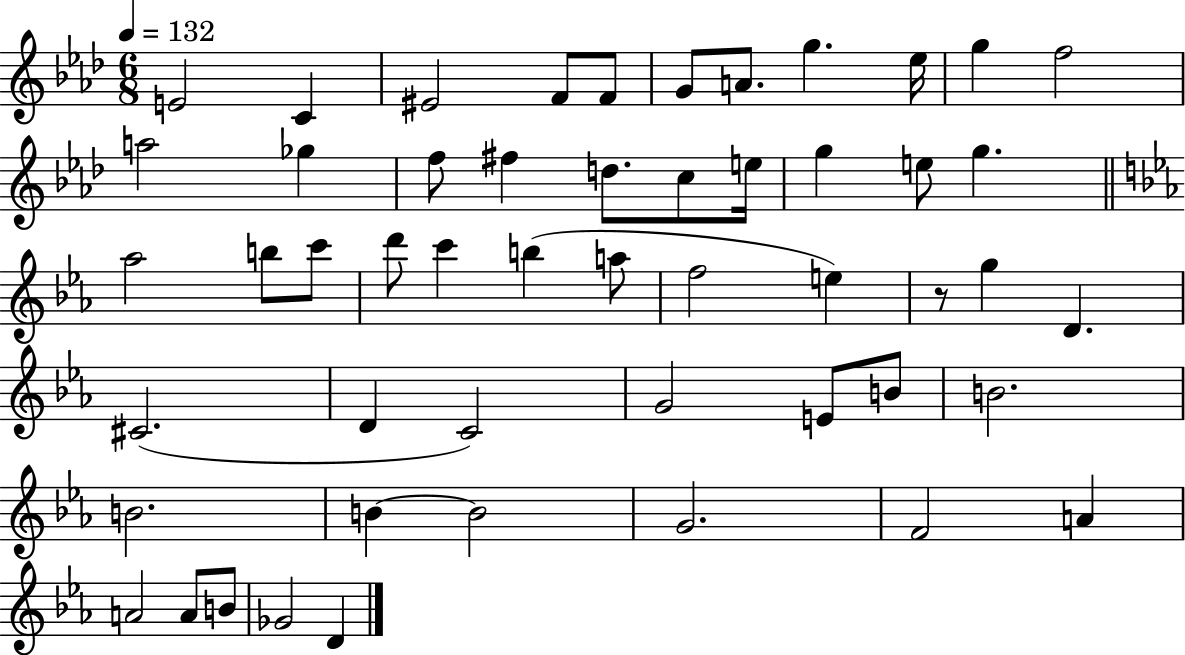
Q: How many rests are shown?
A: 1